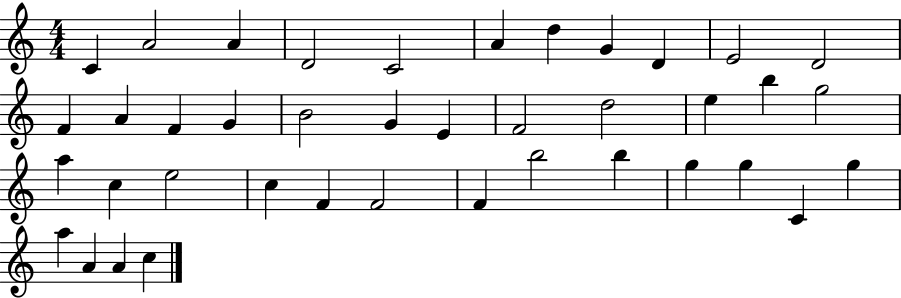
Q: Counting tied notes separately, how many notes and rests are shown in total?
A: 40